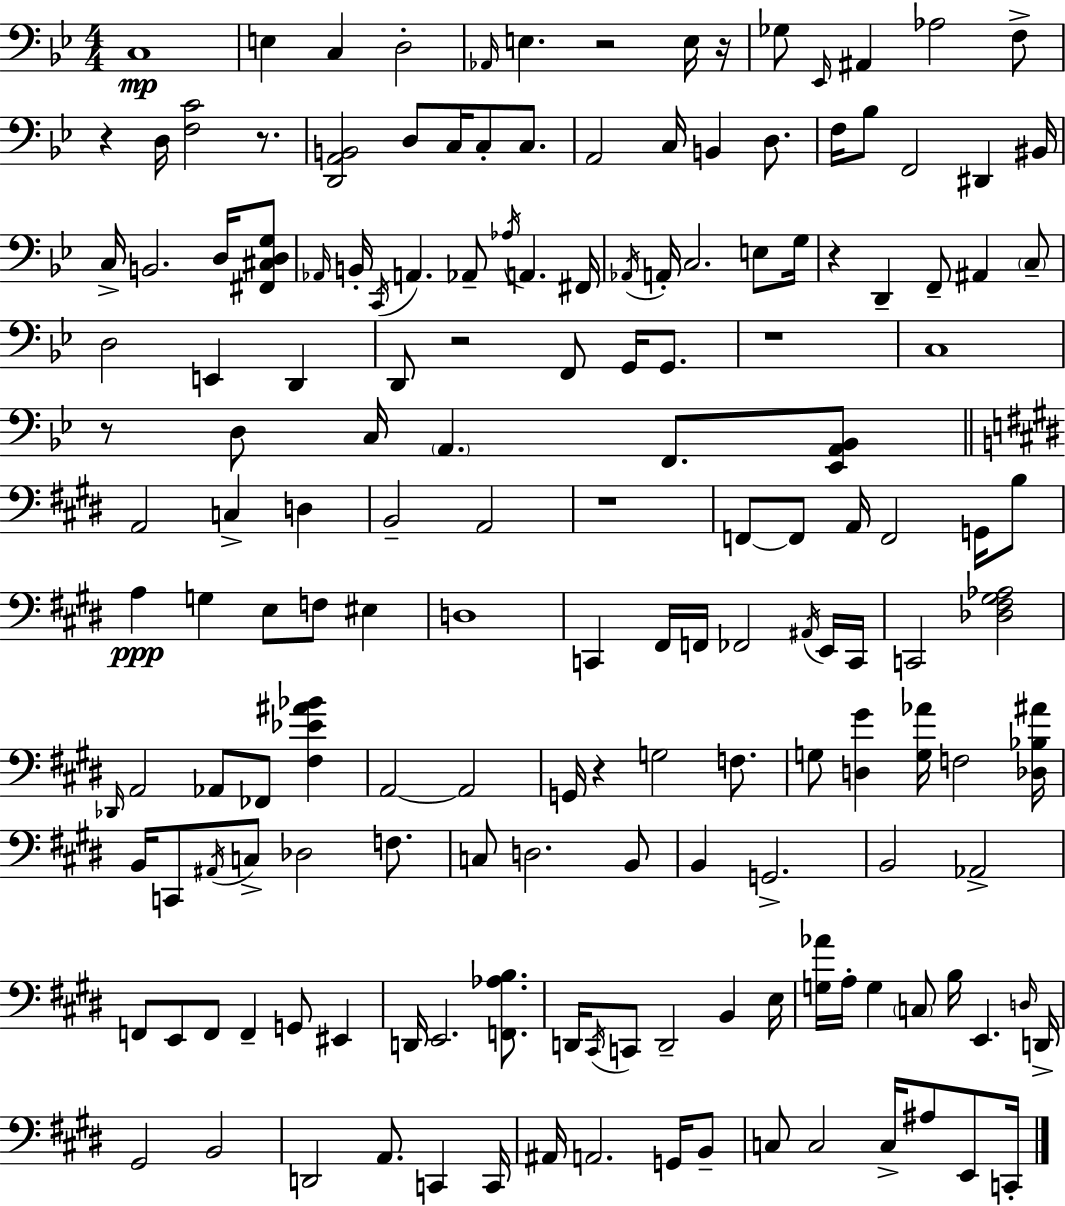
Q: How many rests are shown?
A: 10